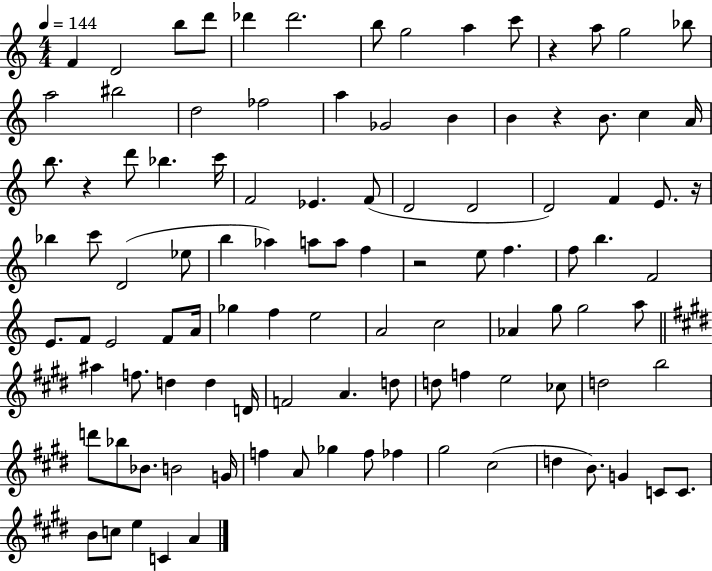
F4/q D4/h B5/e D6/e Db6/q Db6/h. B5/e G5/h A5/q C6/e R/q A5/e G5/h Bb5/e A5/h B#5/h D5/h Fb5/h A5/q Gb4/h B4/q B4/q R/q B4/e. C5/q A4/s B5/e. R/q D6/e Bb5/q. C6/s F4/h Eb4/q. F4/e D4/h D4/h D4/h F4/q E4/e. R/s Bb5/q C6/e D4/h Eb5/e B5/q Ab5/q A5/e A5/e F5/q R/h E5/e F5/q. F5/e B5/q. F4/h E4/e. F4/e E4/h F4/e A4/s Gb5/q F5/q E5/h A4/h C5/h Ab4/q G5/e G5/h A5/e A#5/q F5/e. D5/q D5/q D4/s F4/h A4/q. D5/e D5/e F5/q E5/h Cb5/e D5/h B5/h D6/e Bb5/e Bb4/e. B4/h G4/s F5/q A4/e Gb5/q F5/e Fb5/q G#5/h C#5/h D5/q B4/e. G4/q C4/e C4/e. B4/e C5/e E5/q C4/q A4/q